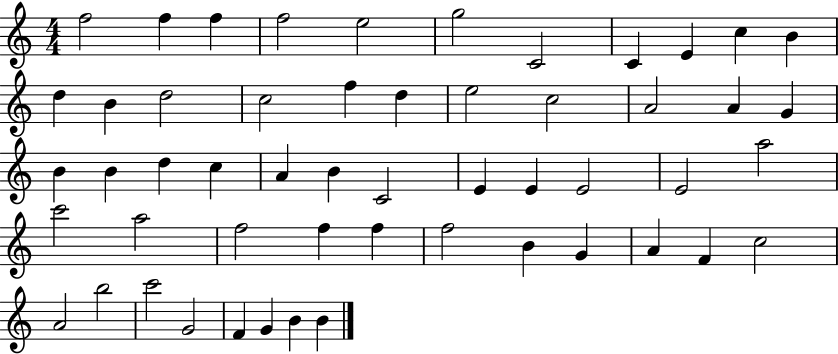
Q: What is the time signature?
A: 4/4